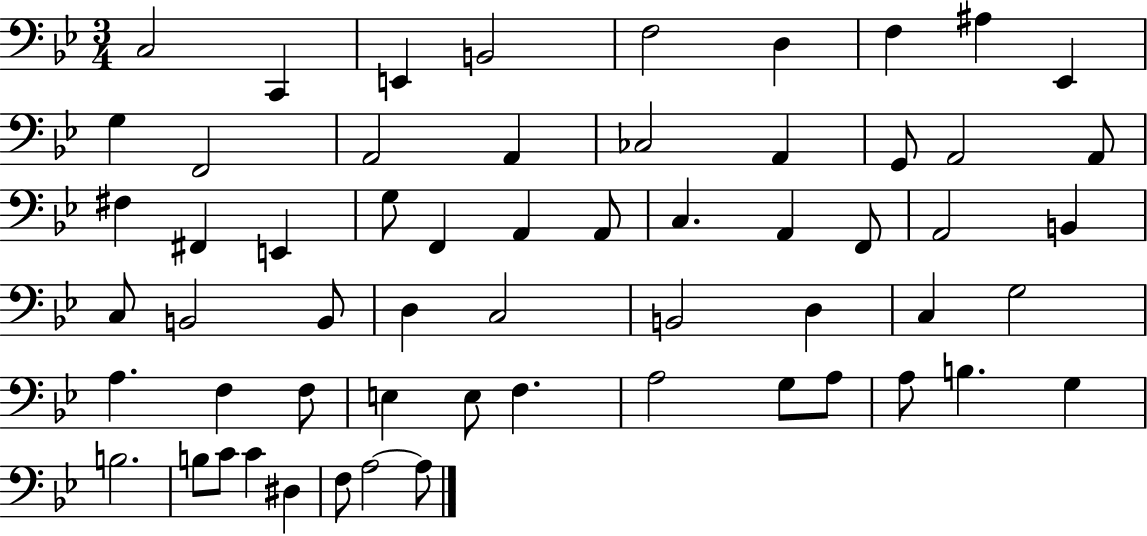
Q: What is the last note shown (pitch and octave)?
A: A3